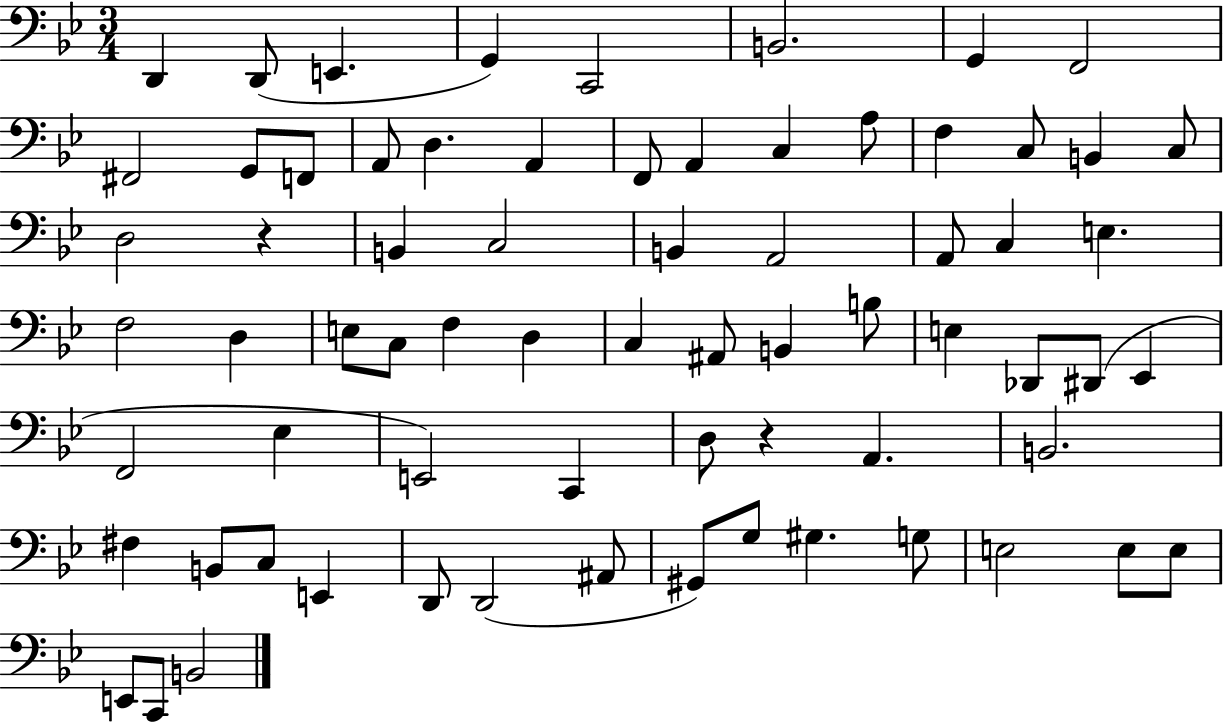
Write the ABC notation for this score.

X:1
T:
M:3/4
L:1/8
K:Bb clef=bass
D,,2 (D,, =E,,3 | G,,2) C,,4 | =B,,6 | G,,2 F,,4 |
^F,,4 G,, =F,, | A,, D,3 A,,2 | F,, A,,2 C,2 A, | F,2 C, =B,,2 C, |
D,4 z2 | =B,,2 C,4 | =B,,2 A,,4 | A,, C,2 =E,3 |
F,4 D,2 | =E, C, F,2 D,2 | C,2 ^A,, =B,,2 =B, | =E,2 _D,, (^D,, _E,,2 |
F,,4 E,2 | =E,,4) C,,2 | D, z2 A,,3 | =B,,6 |
^F,2 =B,, C, =E,,2 | D,, (D,,4 ^A,, | ^G,,) =G, ^G,3 =G, | =E,4 =E, =E, |
=E,, C,, =B,,4 |]